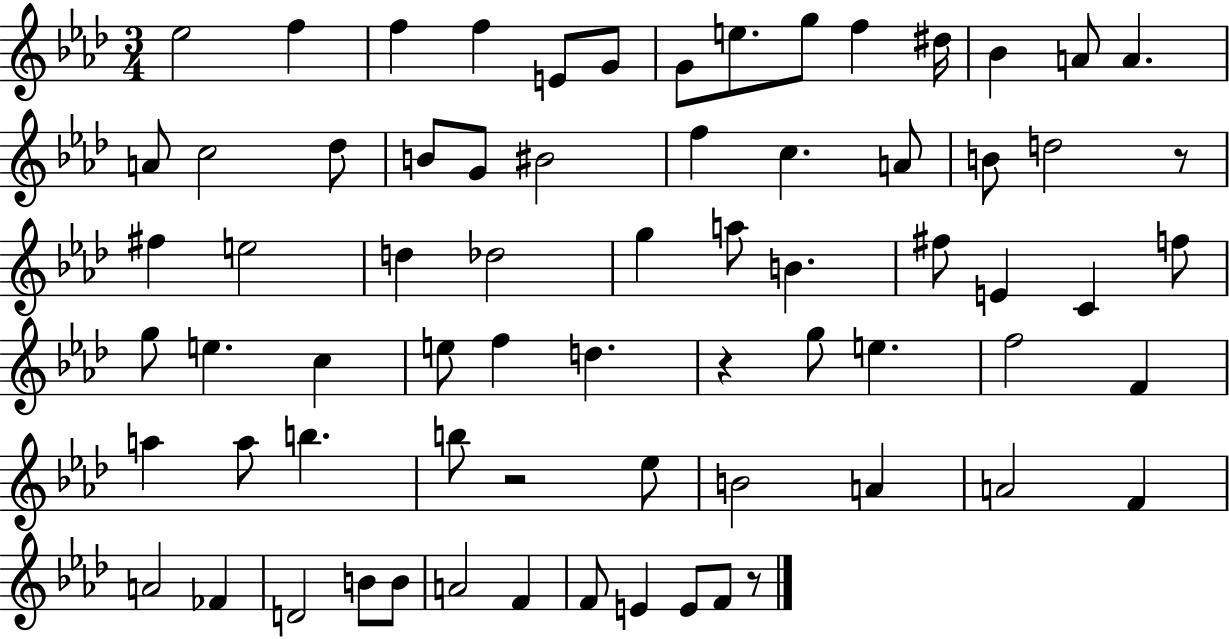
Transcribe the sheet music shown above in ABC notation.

X:1
T:
M:3/4
L:1/8
K:Ab
e4 f2 | f2 f2 =E G | G =e3/2 g f2 ^d/2 | B2 =A =A3 |
=A c4 d | =B G ^B4 | f2 c3 =A | =B =d4 z |
^f2 =e4 | =d2 _d4 | g2 =a =B3 | ^f =E2 C2 =f |
g =e3 c2 | =e f2 =d3 | z2 g =e3 | f4 F2 |
=a2 =a =b3 | =b z4 e | =B4 =A2 | =A4 F2 |
=A4 _F2 | =D4 =B =B | =A4 F2 | F =E2 =E F z |]